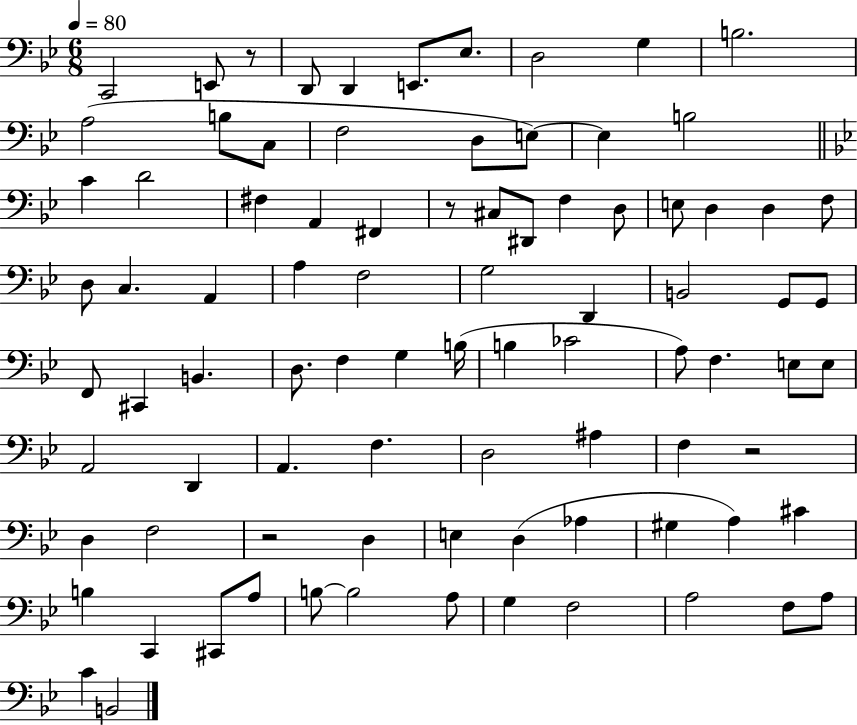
{
  \clef bass
  \numericTimeSignature
  \time 6/8
  \key bes \major
  \tempo 4 = 80
  c,2 e,8 r8 | d,8 d,4 e,8. ees8. | d2 g4 | b2. | \break a2( b8 c8 | f2 d8 e8~) | e4 b2 | \bar "||" \break \key bes \major c'4 d'2 | fis4 a,4 fis,4 | r8 cis8 dis,8 f4 d8 | e8 d4 d4 f8 | \break d8 c4. a,4 | a4 f2 | g2 d,4 | b,2 g,8 g,8 | \break f,8 cis,4 b,4. | d8. f4 g4 b16( | b4 ces'2 | a8) f4. e8 e8 | \break a,2 d,4 | a,4. f4. | d2 ais4 | f4 r2 | \break d4 f2 | r2 d4 | e4 d4( aes4 | gis4 a4) cis'4 | \break b4 c,4 cis,8 a8 | b8~ b2 a8 | g4 f2 | a2 f8 a8 | \break c'4 b,2 | \bar "|."
}